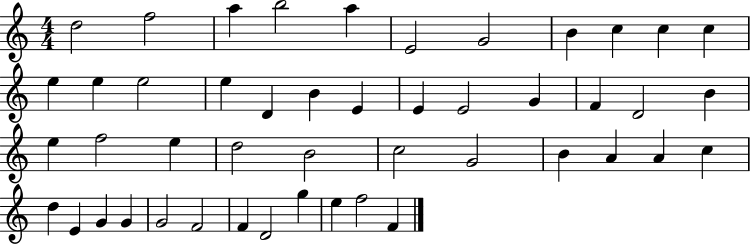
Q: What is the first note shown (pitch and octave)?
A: D5